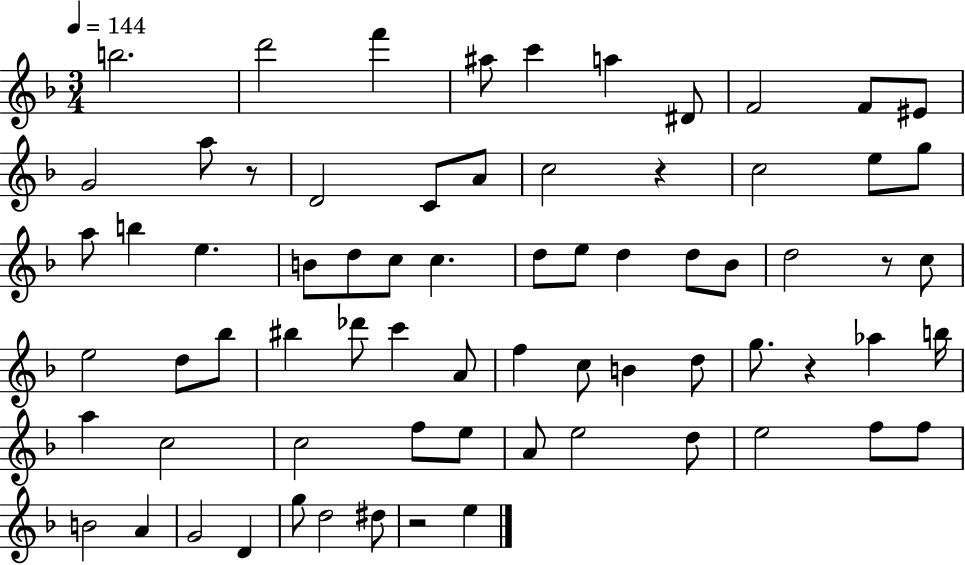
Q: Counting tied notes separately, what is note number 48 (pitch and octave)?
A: A5